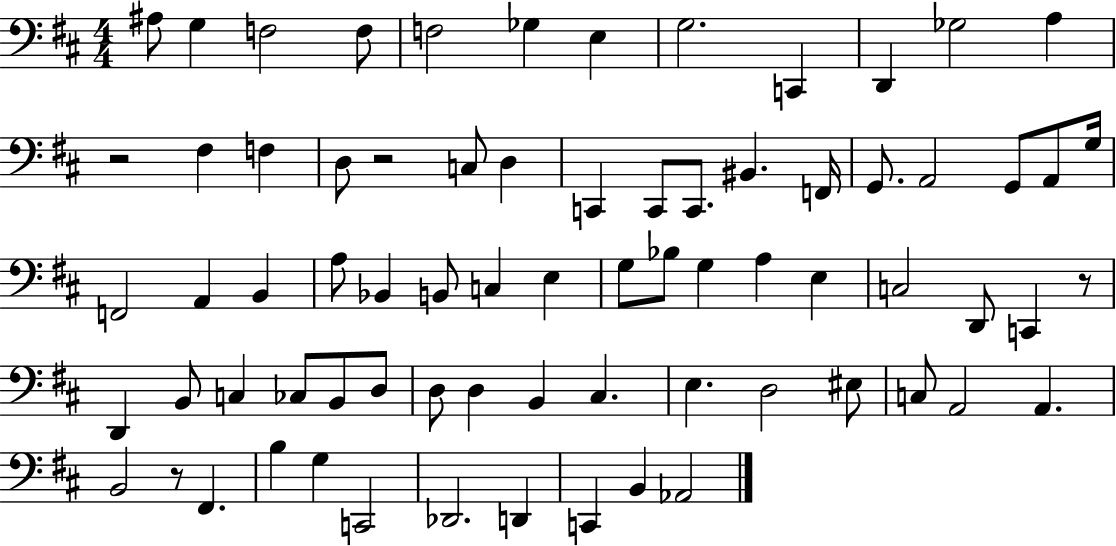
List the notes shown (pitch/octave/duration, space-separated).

A#3/e G3/q F3/h F3/e F3/h Gb3/q E3/q G3/h. C2/q D2/q Gb3/h A3/q R/h F#3/q F3/q D3/e R/h C3/e D3/q C2/q C2/e C2/e. B#2/q. F2/s G2/e. A2/h G2/e A2/e G3/s F2/h A2/q B2/q A3/e Bb2/q B2/e C3/q E3/q G3/e Bb3/e G3/q A3/q E3/q C3/h D2/e C2/q R/e D2/q B2/e C3/q Cb3/e B2/e D3/e D3/e D3/q B2/q C#3/q. E3/q. D3/h E#3/e C3/e A2/h A2/q. B2/h R/e F#2/q. B3/q G3/q C2/h Db2/h. D2/q C2/q B2/q Ab2/h